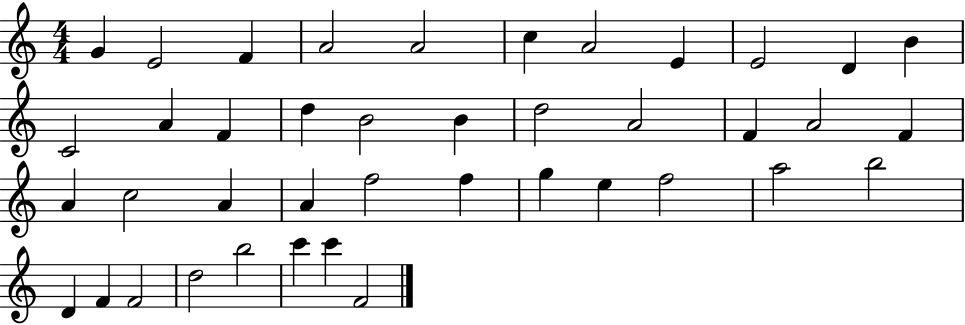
X:1
T:
M:4/4
L:1/8
K:C
G2 E4 F2 | A4 A4 | c2 A4 E2 | E4 D2 B2 |
C4 A2 F2 | d2 B4 B2 | d4 A4 | F2 A4 F2 |
A2 c4 A2 | A2 f4 f2 | g2 e2 f4 | a4 b4 |
D2 F2 F4 | d4 b4 | c'2 c'2 F4 |]